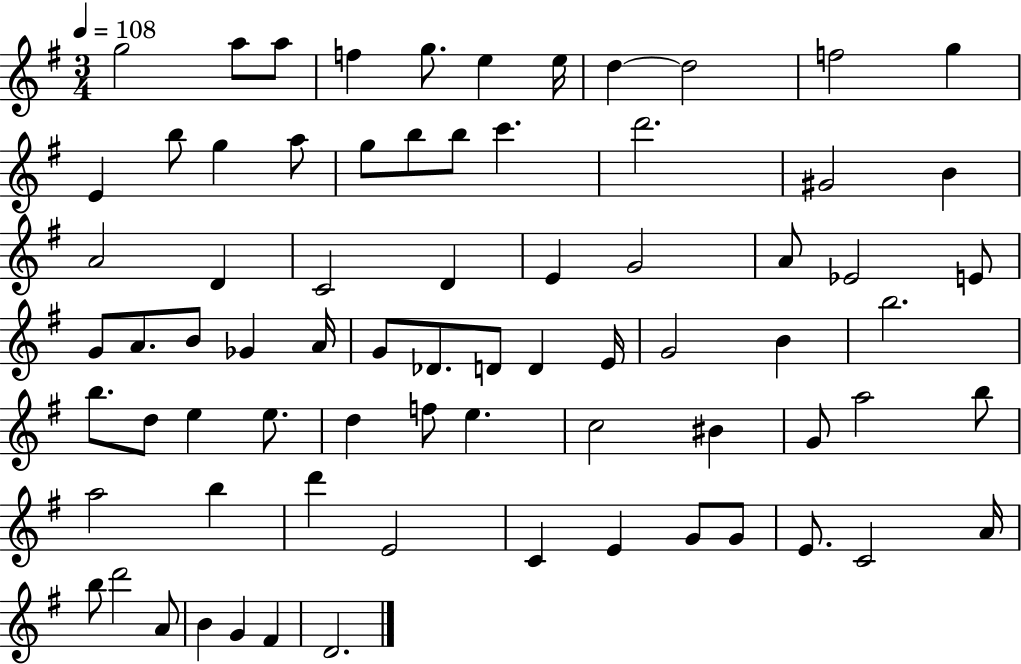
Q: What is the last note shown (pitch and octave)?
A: D4